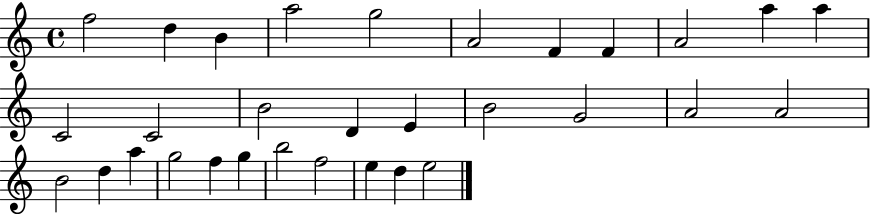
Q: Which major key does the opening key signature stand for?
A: C major